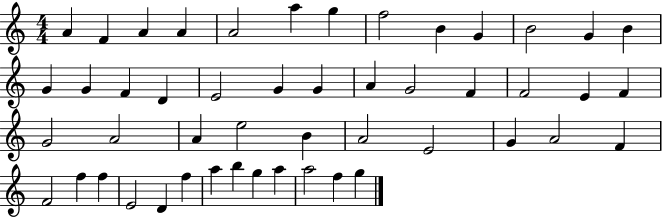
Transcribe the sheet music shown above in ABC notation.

X:1
T:
M:4/4
L:1/8
K:C
A2 F2 A2 A2 | A4 a2 g2 | f4 B2 G2 | B4 G2 B2 |
G2 G2 F2 D2 | E4 G2 G2 | A2 G4 F2 | F4 E2 F2 |
G4 A4 | A2 e4 B2 | A4 E4 | G2 A4 F2 |
F4 f2 f2 | E4 D2 f2 | a2 b2 g2 a2 | a4 f2 g2 |]